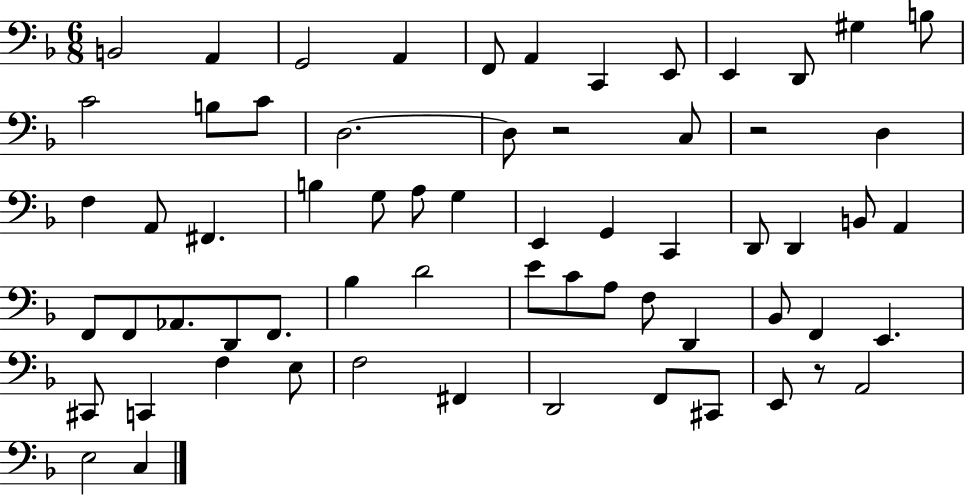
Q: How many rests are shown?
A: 3